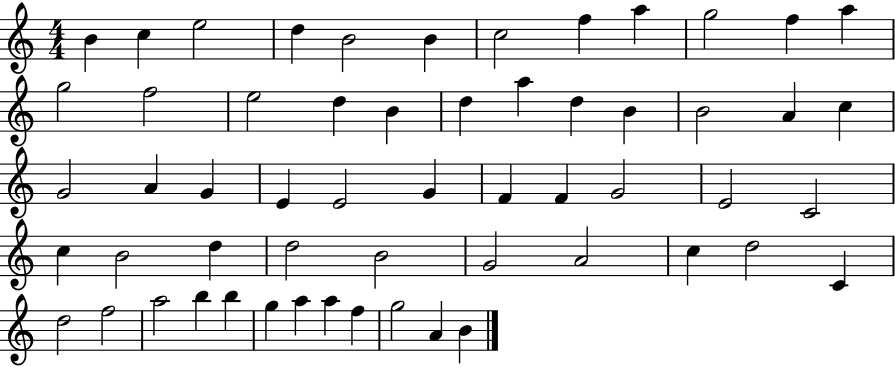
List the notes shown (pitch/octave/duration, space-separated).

B4/q C5/q E5/h D5/q B4/h B4/q C5/h F5/q A5/q G5/h F5/q A5/q G5/h F5/h E5/h D5/q B4/q D5/q A5/q D5/q B4/q B4/h A4/q C5/q G4/h A4/q G4/q E4/q E4/h G4/q F4/q F4/q G4/h E4/h C4/h C5/q B4/h D5/q D5/h B4/h G4/h A4/h C5/q D5/h C4/q D5/h F5/h A5/h B5/q B5/q G5/q A5/q A5/q F5/q G5/h A4/q B4/q